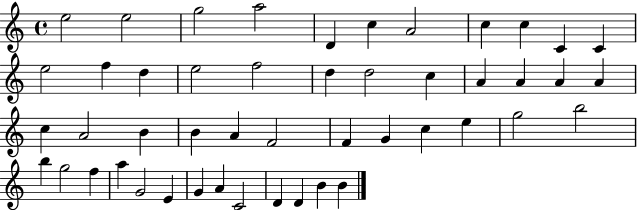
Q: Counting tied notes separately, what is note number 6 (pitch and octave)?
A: C5